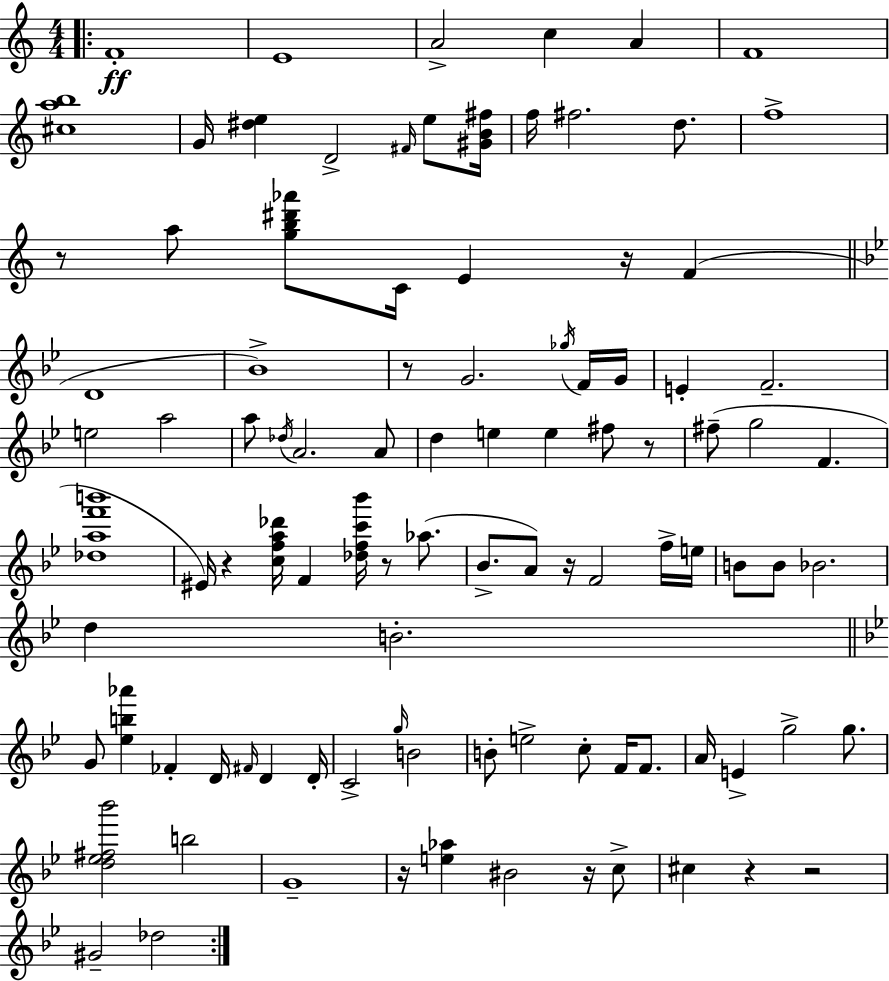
{
  \clef treble
  \numericTimeSignature
  \time 4/4
  \key a \minor
  \repeat volta 2 { \bar ".|:" f'1-.\ff | e'1 | a'2-> c''4 a'4 | f'1 | \break <cis'' a'' b''>1 | g'16 <dis'' e''>4 d'2-> \grace { fis'16 } e''8 <gis' b' fis''>16 | f''16 fis''2. d''8. | f''1-> | \break r8 a''8 <g'' b'' dis''' aes'''>8 c'16 e'4 r16 f'4( | \bar "||" \break \key bes \major d'1 | bes'1->) | r8 g'2. \acciaccatura { ges''16 } f'16 g'16 | e'4-. f'2.-- | \break e''2 a''2 | a''8 \acciaccatura { des''16 } a'2. a'8 | d''4 e''4 e''4 fis''8 r8 | fis''8--( g''2 f'4. | \break <des'' a'' f''' b'''>1 | eis'16) r4 <c'' f'' a'' des'''>16 f'4 <des'' f'' c''' bes'''>16 r8 aes''8.( | bes'8.-> a'8) r16 f'2 f''16-> e''16 | b'8 b'8 bes'2. | \break d''4 b'2.-. | \bar "||" \break \key bes \major g'8 <ees'' b'' aes'''>4 fes'4-. d'16 \grace { fis'16 } d'4 d'16-. | c'2-> \grace { g''16 } b'2 | b'8-. e''2-> c''8-. f'16 f'8. | a'16 e'4-> g''2-> g''8. | \break <d'' ees'' fis'' bes'''>2 b''2 | g'1-- | r16 <e'' aes''>4 bis'2 r16 c''8-> | cis''4 r4 r2 | \break gis'2-- des''2 | }
}